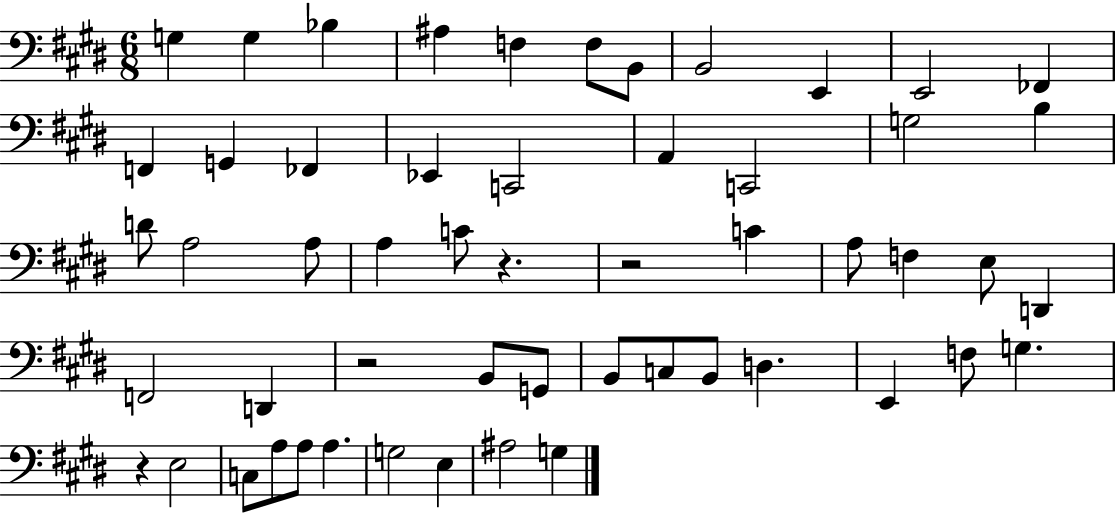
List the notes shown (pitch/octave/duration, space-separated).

G3/q G3/q Bb3/q A#3/q F3/q F3/e B2/e B2/h E2/q E2/h Fb2/q F2/q G2/q Fb2/q Eb2/q C2/h A2/q C2/h G3/h B3/q D4/e A3/h A3/e A3/q C4/e R/q. R/h C4/q A3/e F3/q E3/e D2/q F2/h D2/q R/h B2/e G2/e B2/e C3/e B2/e D3/q. E2/q F3/e G3/q. R/q E3/h C3/e A3/e A3/e A3/q. G3/h E3/q A#3/h G3/q